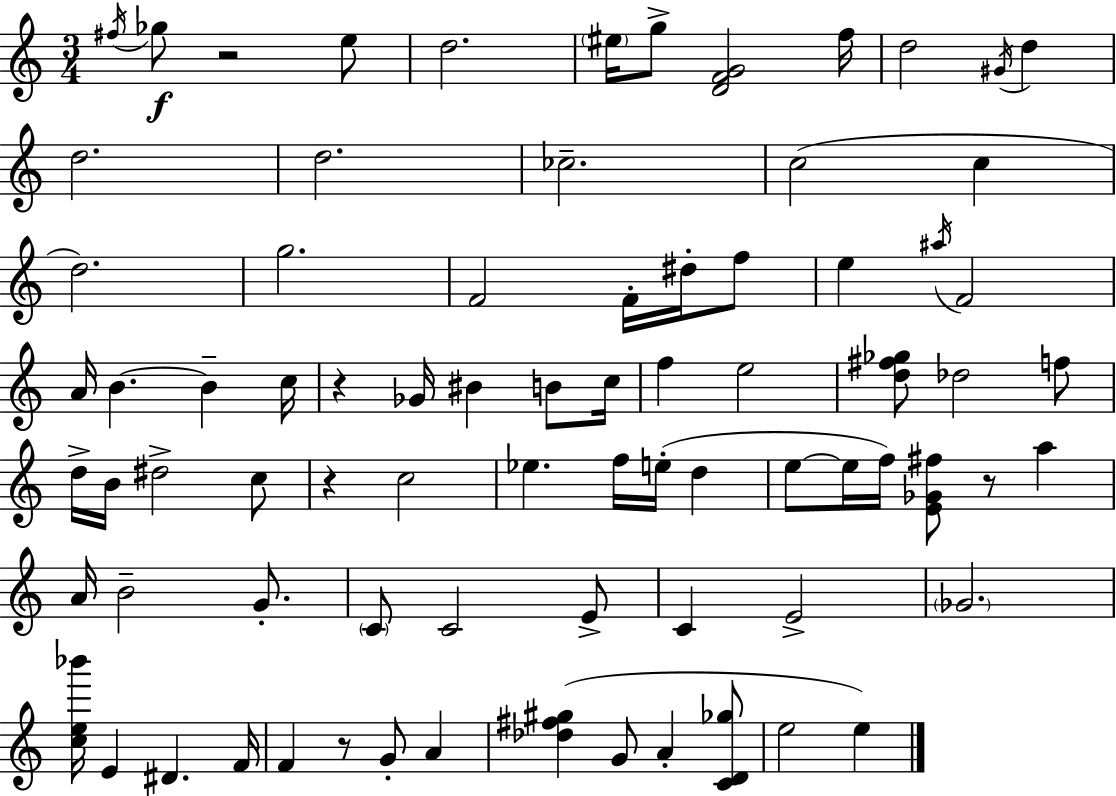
{
  \clef treble
  \numericTimeSignature
  \time 3/4
  \key c \major
  \acciaccatura { fis''16 }\f ges''8 r2 e''8 | d''2. | \parenthesize eis''16 g''8-> <d' f' g'>2 f''16 | d''2 \acciaccatura { gis'16 } d''4 | \break d''2. | d''2. | ces''2.-- | c''2( c''4 | \break d''2.) | g''2. | f'2 f'16-. dis''16-. f''8 | e''4 \acciaccatura { ais''16 } f'2 | \break a'16 b'4.~ b'4-- c''16 | r4 ges'16 bis'4 b'8 c''16 | f''4 e''2 | <d'' fis'' ges''>8 des''2 f''8 | \break d''16-> b'16 dis''2-> c''8 | r4 c''2 | ees''4. f''16 e''16-.( d''4 | e''8~ e''16 f''16) <e' ges' fis''>8 r8 a''4 | \break a'16 b'2-- g'8.-. | \parenthesize c'8 c'2 e'8-> | c'4 e'2-> | \parenthesize ges'2. | \break <c'' e'' bes'''>16 e'4 dis'4. f'16 | f'4 r8 g'8-. a'4 | <des'' fis'' gis''>4( g'8 a'4-. <c' d' ges''>8 | e''2 e''4) | \break \bar "|."
}